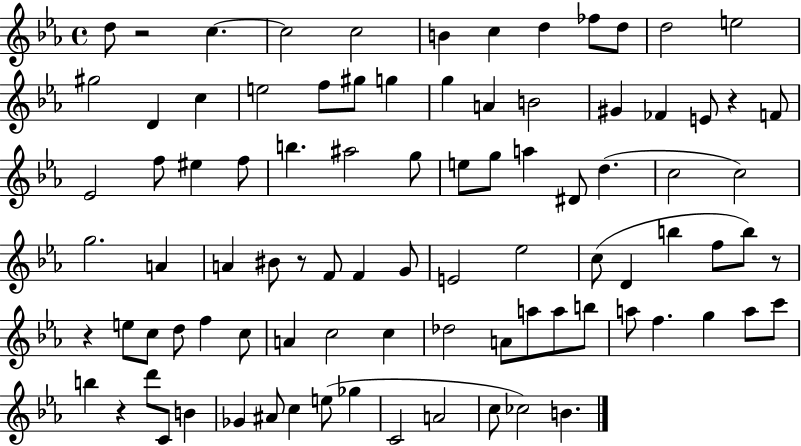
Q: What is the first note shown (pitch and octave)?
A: D5